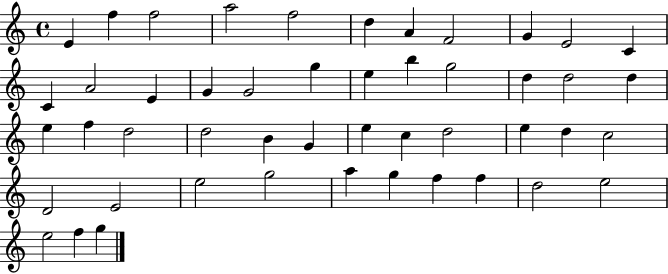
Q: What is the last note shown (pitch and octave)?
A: G5